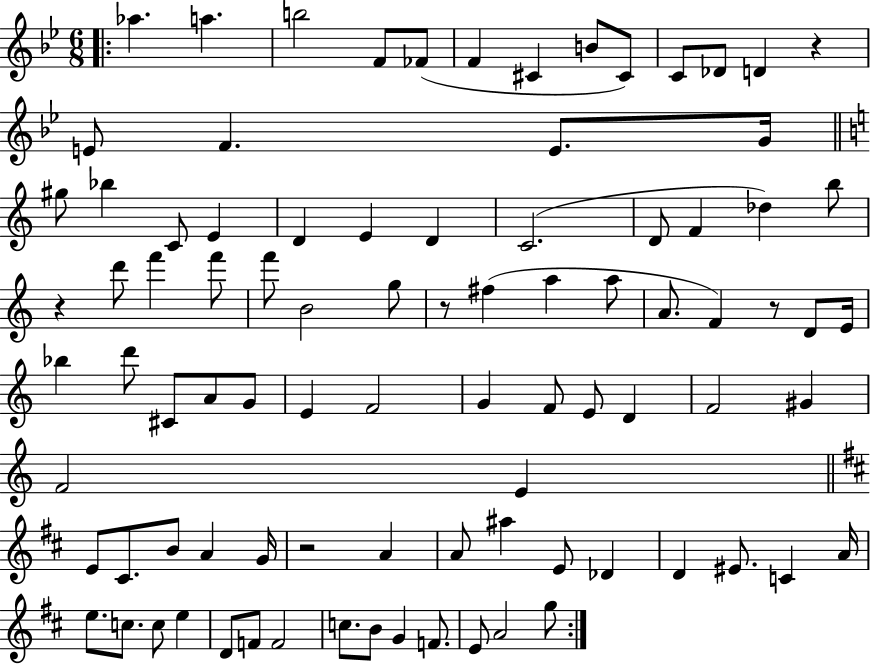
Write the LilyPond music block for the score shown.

{
  \clef treble
  \numericTimeSignature
  \time 6/8
  \key bes \major
  \repeat volta 2 { \bar ".|:" aes''4. a''4. | b''2 f'8 fes'8( | f'4 cis'4 b'8 cis'8) | c'8 des'8 d'4 r4 | \break e'8 f'4. e'8. g'16 | \bar "||" \break \key a \minor gis''8 bes''4 c'8 e'4 | d'4 e'4 d'4 | c'2.( | d'8 f'4 des''4) b''8 | \break r4 d'''8 f'''4 f'''8 | f'''8 b'2 g''8 | r8 fis''4( a''4 a''8 | a'8. f'4) r8 d'8 e'16 | \break bes''4 d'''8 cis'8 a'8 g'8 | e'4 f'2 | g'4 f'8 e'8 d'4 | f'2 gis'4 | \break f'2 e'4 | \bar "||" \break \key d \major e'8 cis'8. b'8 a'4 g'16 | r2 a'4 | a'8 ais''4 e'8 des'4 | d'4 eis'8. c'4 a'16 | \break e''8. c''8. c''8 e''4 | d'8 f'8 f'2 | c''8. b'8 g'4 f'8. | e'8 a'2 g''8 | \break }
}